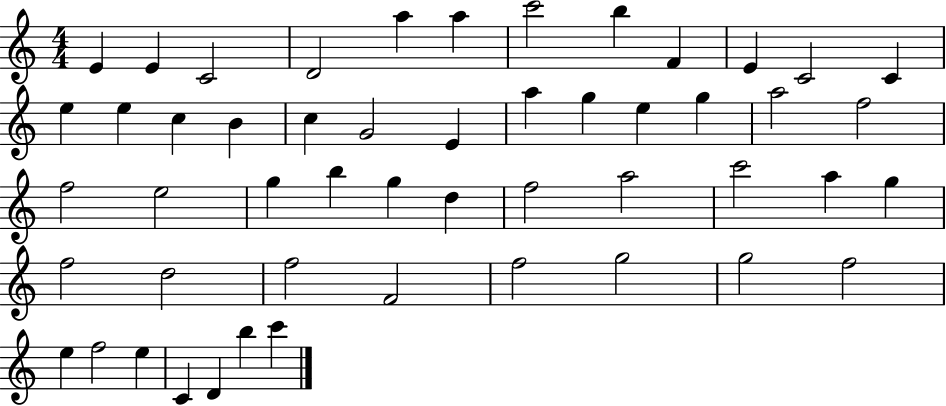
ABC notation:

X:1
T:
M:4/4
L:1/8
K:C
E2 E2 C4 | D4 a2 a2 | c'4 b2 F2 | E2 C4 C2 |
e2 e2 c2 B2 | c2 G4 E2 | a2 g2 e2 g2 | a4 f4 |
f4 e4 | g2 b2 g2 d2 | f4 a4 | c'4 a2 g2 |
f4 d4 | f4 F4 | f4 g4 | g4 f4 |
e2 f4 e2 | C2 D2 b2 c'2 |]